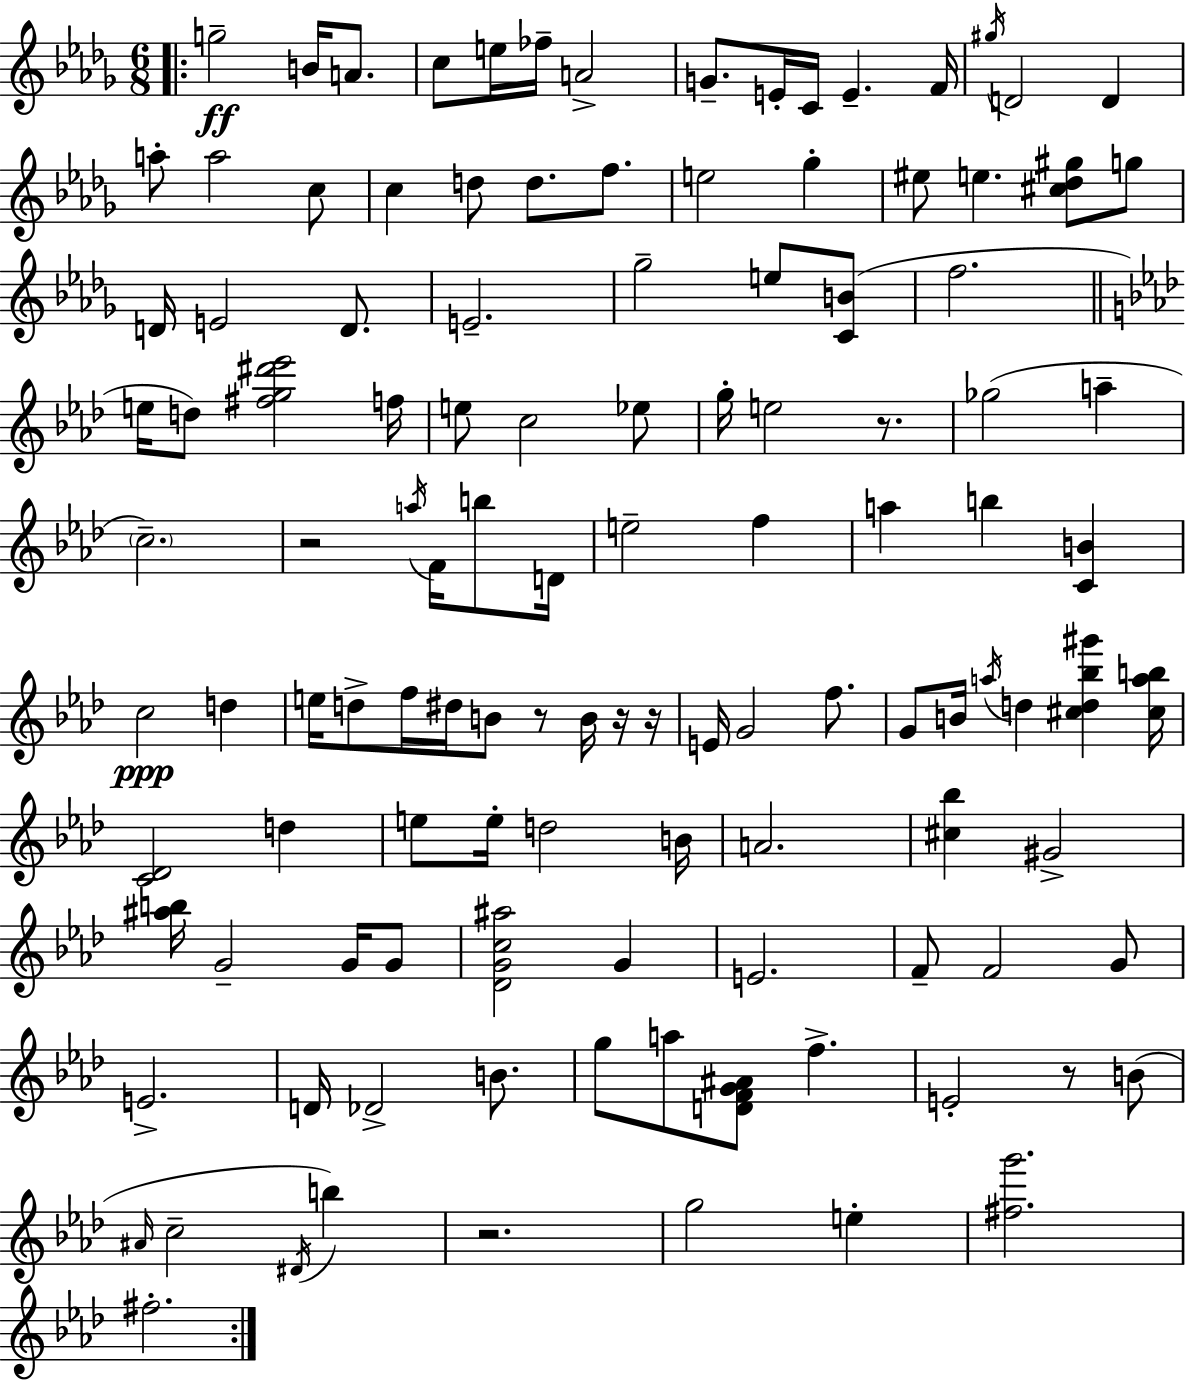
{
  \clef treble
  \numericTimeSignature
  \time 6/8
  \key bes \minor
  \repeat volta 2 { \bar ".|:" g''2--\ff b'16 a'8. | c''8 e''16 fes''16-- a'2-> | g'8.-- e'16-. c'16 e'4.-- f'16 | \acciaccatura { gis''16 } d'2 d'4 | \break a''8-. a''2 c''8 | c''4 d''8 d''8. f''8. | e''2 ges''4-. | eis''8 e''4. <cis'' des'' gis''>8 g''8 | \break d'16 e'2 d'8. | e'2.-- | ges''2-- e''8 <c' b'>8( | f''2. | \break \bar "||" \break \key f \minor e''16 d''8) <fis'' g'' dis''' ees'''>2 f''16 | e''8 c''2 ees''8 | g''16-. e''2 r8. | ges''2( a''4-- | \break \parenthesize c''2.--) | r2 \acciaccatura { a''16 } f'16 b''8 d'16 | e''2-- f''4 | a''4 b''4 <c' b'>4 | \break c''2\ppp d''4 | e''16 d''8-> f''16 dis''16 b'8 r8 b'16 r16 r16 | e'16 g'2 f''8. | g'8 b'16 \acciaccatura { a''16 } d''4 <cis'' d'' bes'' gis'''>4 <cis'' a'' b''>16 | \break <c' des'>2 d''4 | e''8 e''16-. d''2 b'16 | a'2. | <cis'' bes''>4 gis'2-> | \break <ais'' b''>16 g'2-- g'16 g'8 | <des' g' c'' ais''>2 g'4 | e'2. | f'8-- f'2 g'8 | \break e'2.-> | d'16 des'2-> b'8. | g''8 a''8 <d' f' g' ais'>8 f''4.-> | e'2-. r8 b'8( | \break \grace { ais'16 } c''2-- \acciaccatura { dis'16 } b''4) | r2. | g''2 e''4-. | <fis'' g'''>2. | \break fis''2.-. | }
}